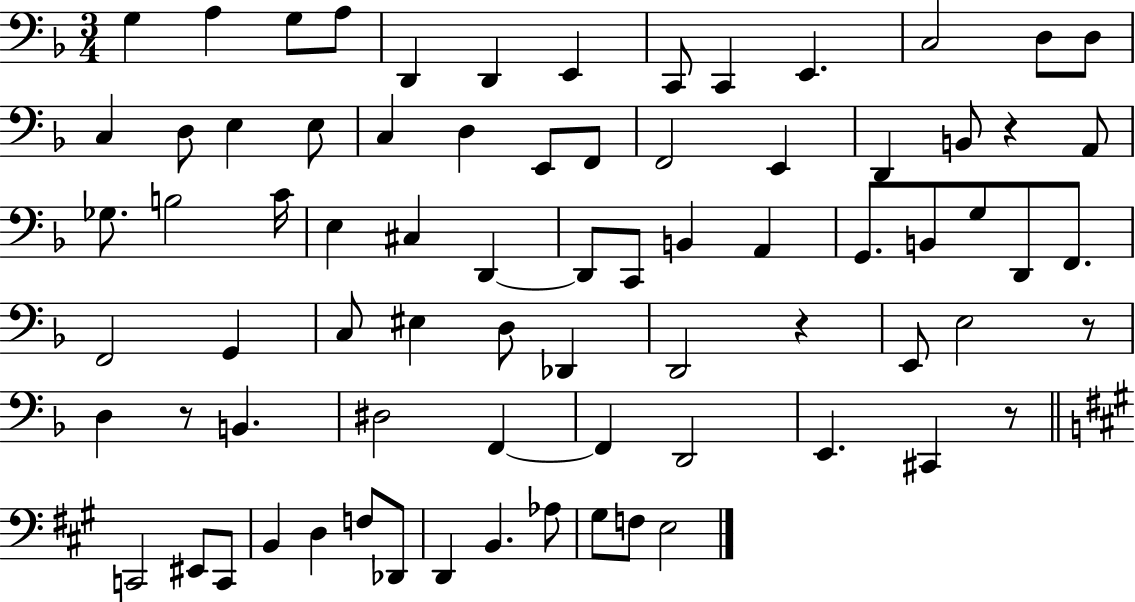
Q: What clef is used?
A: bass